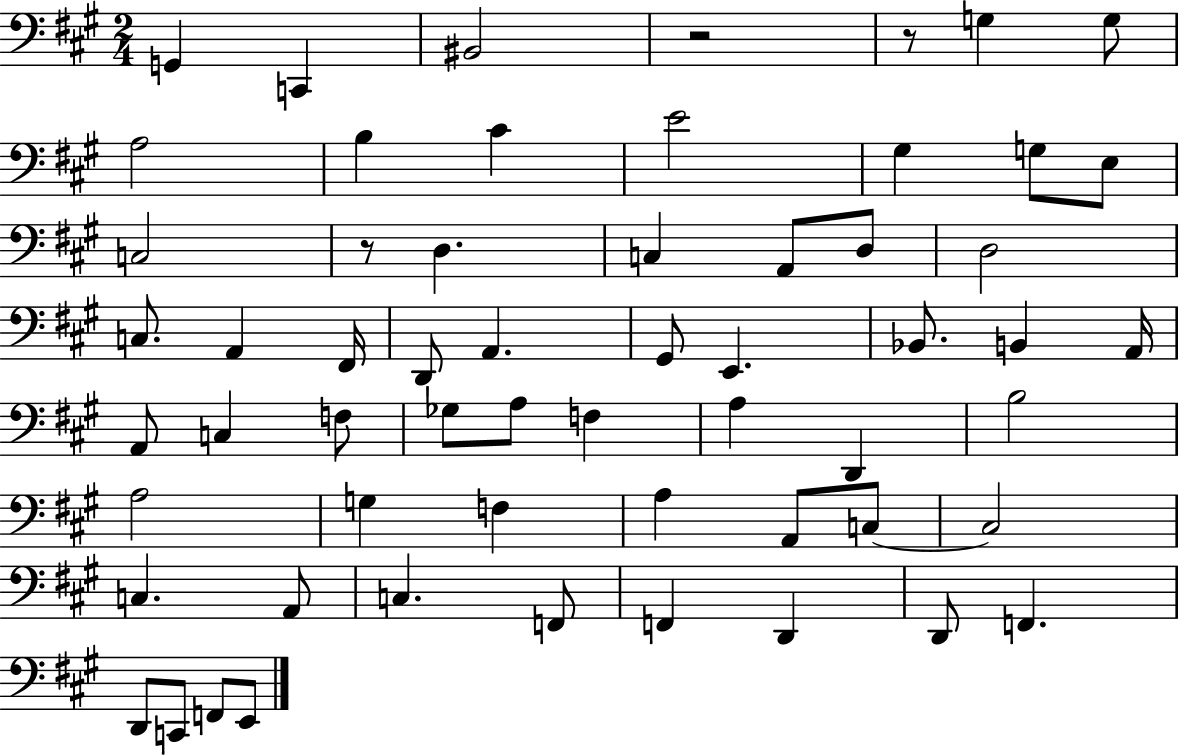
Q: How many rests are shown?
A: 3